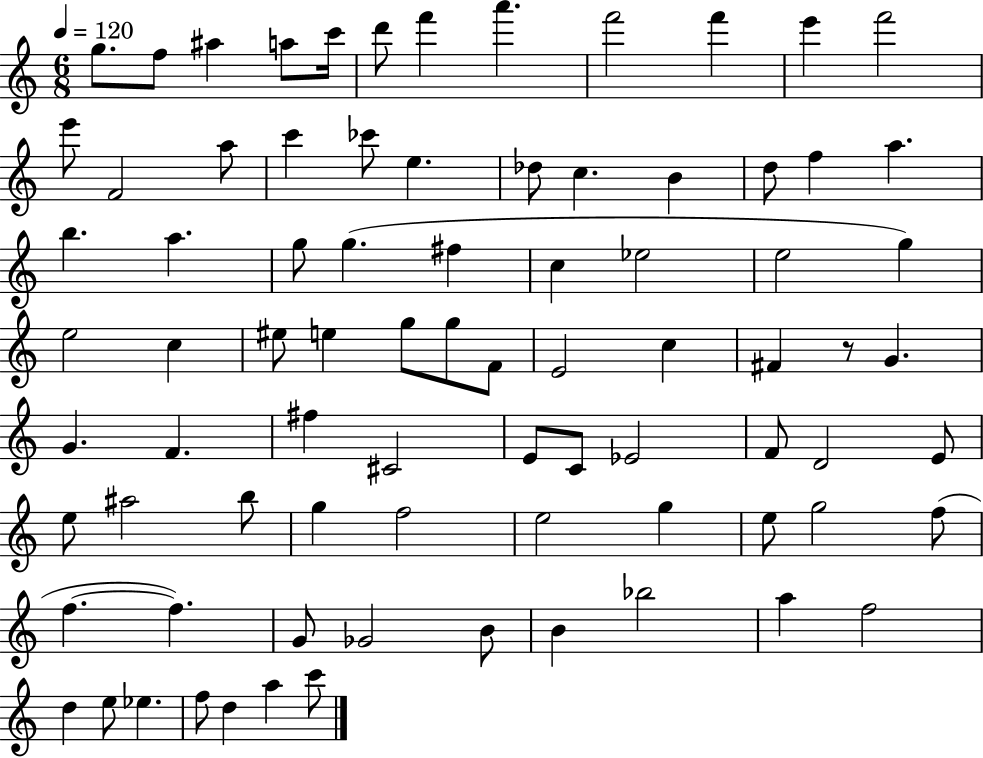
{
  \clef treble
  \numericTimeSignature
  \time 6/8
  \key c \major
  \tempo 4 = 120
  g''8. f''8 ais''4 a''8 c'''16 | d'''8 f'''4 a'''4. | f'''2 f'''4 | e'''4 f'''2 | \break e'''8 f'2 a''8 | c'''4 ces'''8 e''4. | des''8 c''4. b'4 | d''8 f''4 a''4. | \break b''4. a''4. | g''8 g''4.( fis''4 | c''4 ees''2 | e''2 g''4) | \break e''2 c''4 | eis''8 e''4 g''8 g''8 f'8 | e'2 c''4 | fis'4 r8 g'4. | \break g'4. f'4. | fis''4 cis'2 | e'8 c'8 ees'2 | f'8 d'2 e'8 | \break e''8 ais''2 b''8 | g''4 f''2 | e''2 g''4 | e''8 g''2 f''8( | \break f''4.~ f''4.) | g'8 ges'2 b'8 | b'4 bes''2 | a''4 f''2 | \break d''4 e''8 ees''4. | f''8 d''4 a''4 c'''8 | \bar "|."
}